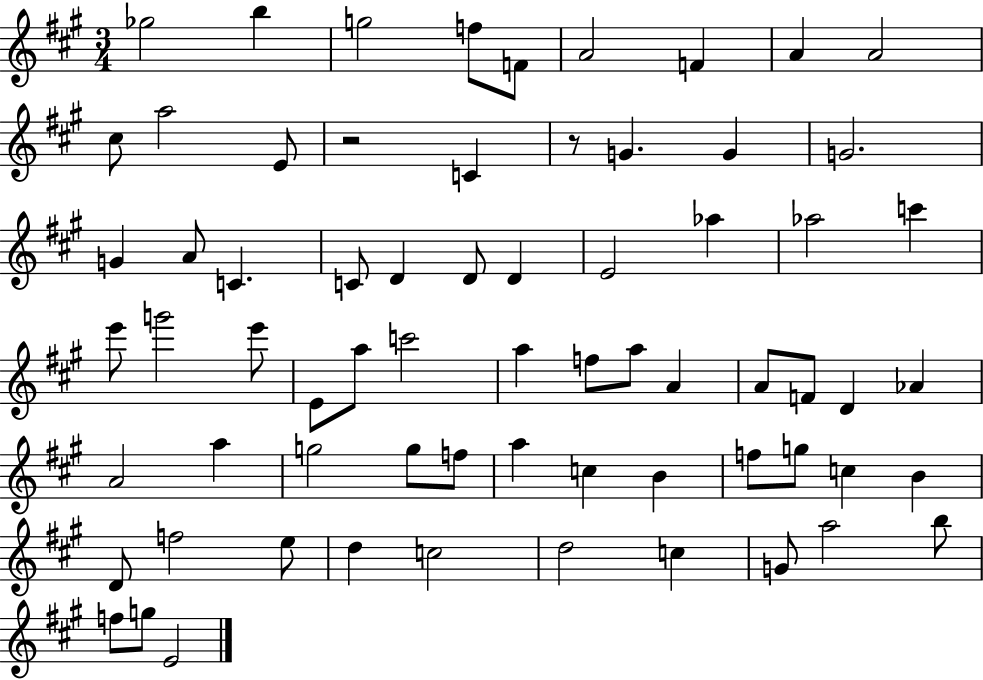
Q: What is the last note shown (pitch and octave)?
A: E4